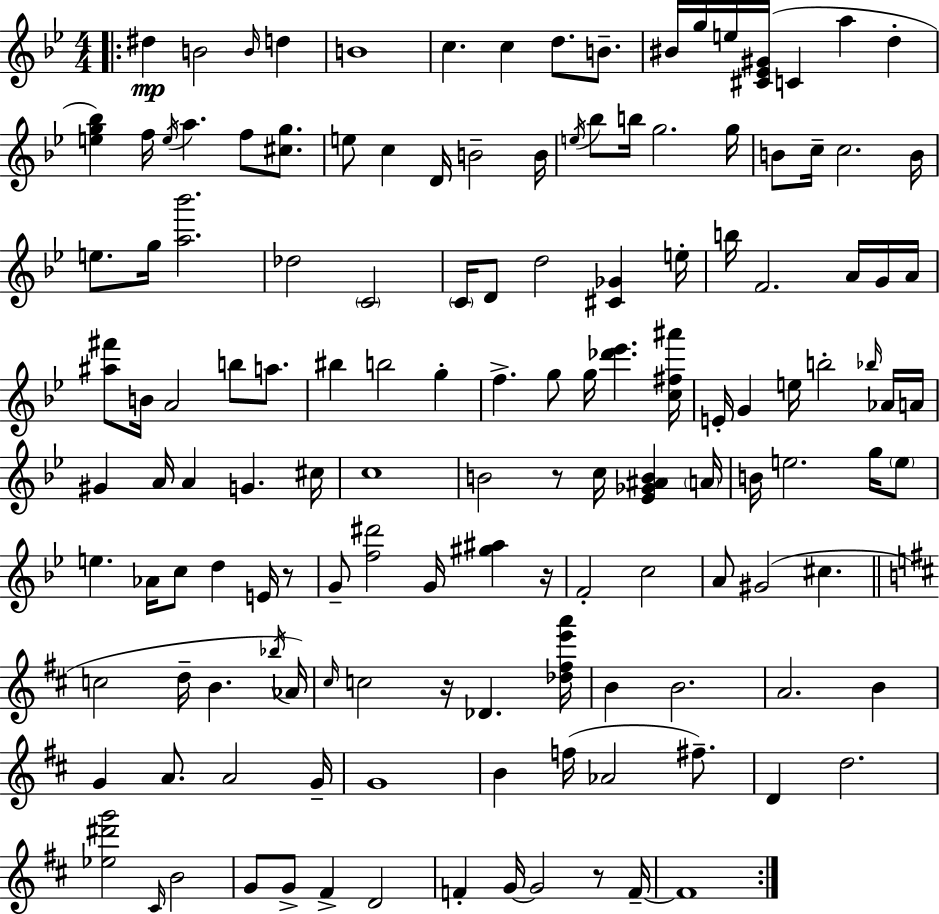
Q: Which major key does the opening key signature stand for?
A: Bb major